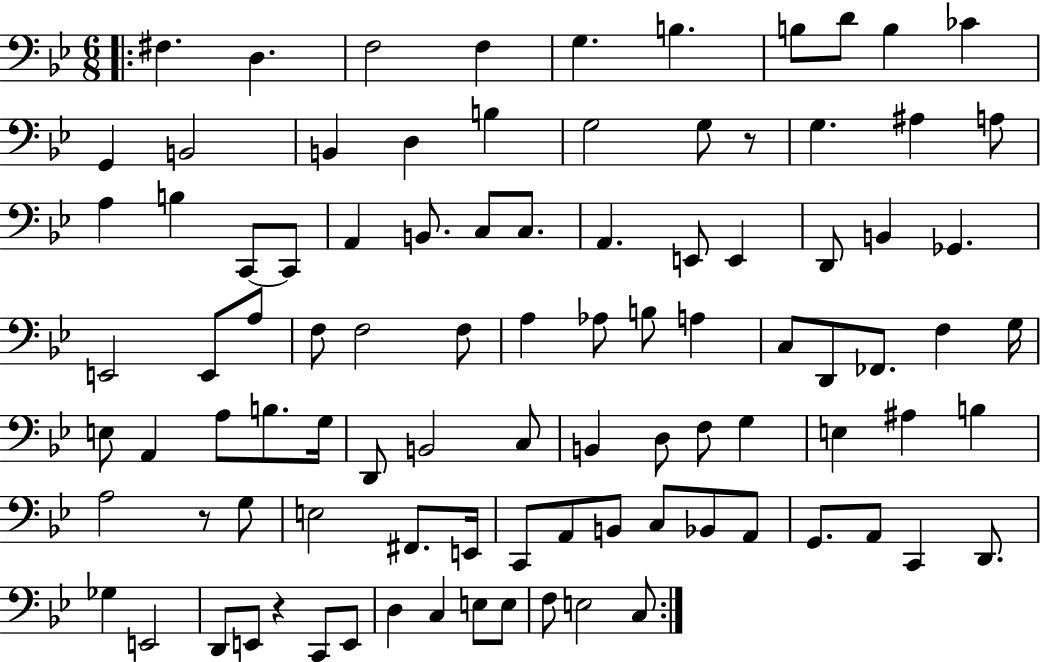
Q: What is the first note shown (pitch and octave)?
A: F#3